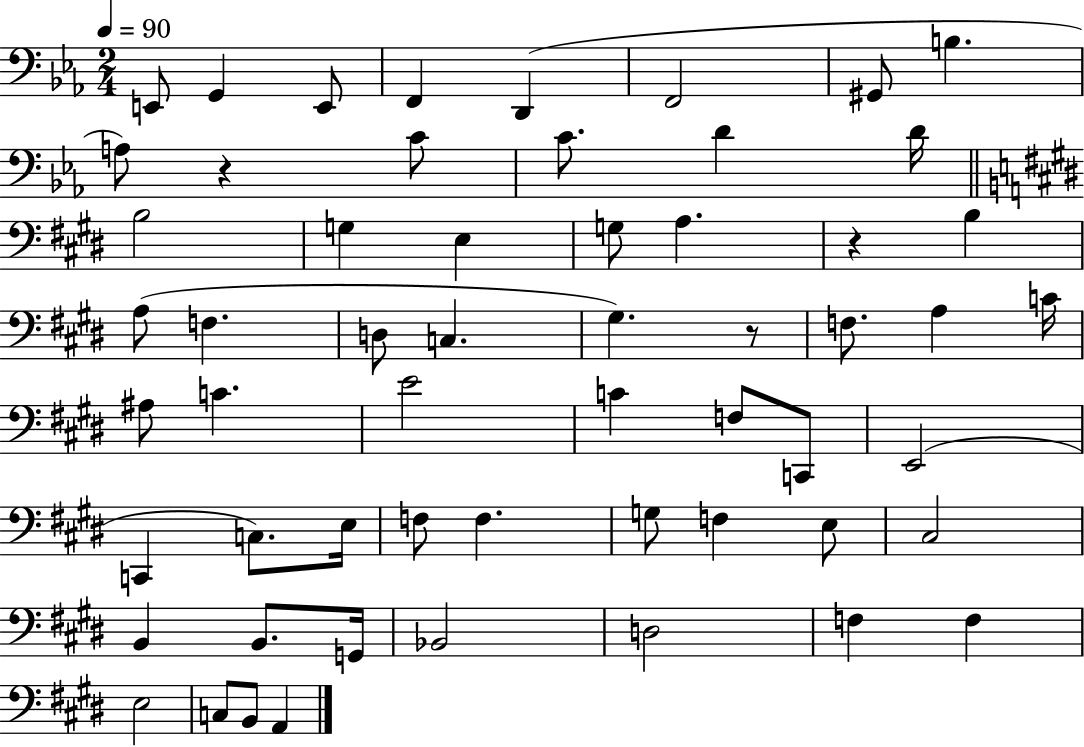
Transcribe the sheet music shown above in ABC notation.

X:1
T:
M:2/4
L:1/8
Q:1/4=90
K:Eb clef=bass
=E,, G,,2 =E,, | F,,2 (D,,2 | F,,4 | ^G,, =B,3 |
=A,) z2 C | C3/2 D2 D/2 ||
K:E clef=bass
B,4 | =G,2 E,2 | =G, A,3 | z2 B,2 |
(A, =F,3 | =D, =C,3 | G,3) z | =F,3/2 A,2 =C/2 |
^A, =C3 | E4 | =C2 =F, =C,, | (E,,4 |
=C,,2 =C,3/2) E,/2 | =F, =F,3 | =G, =F,2 E, | C,4 |
B,,2 B,,3/2 =G,,/2 | _B,,4 | =D,4 | =F,2 =F,2 |
E,4 | =C, B,, A,,2 |]